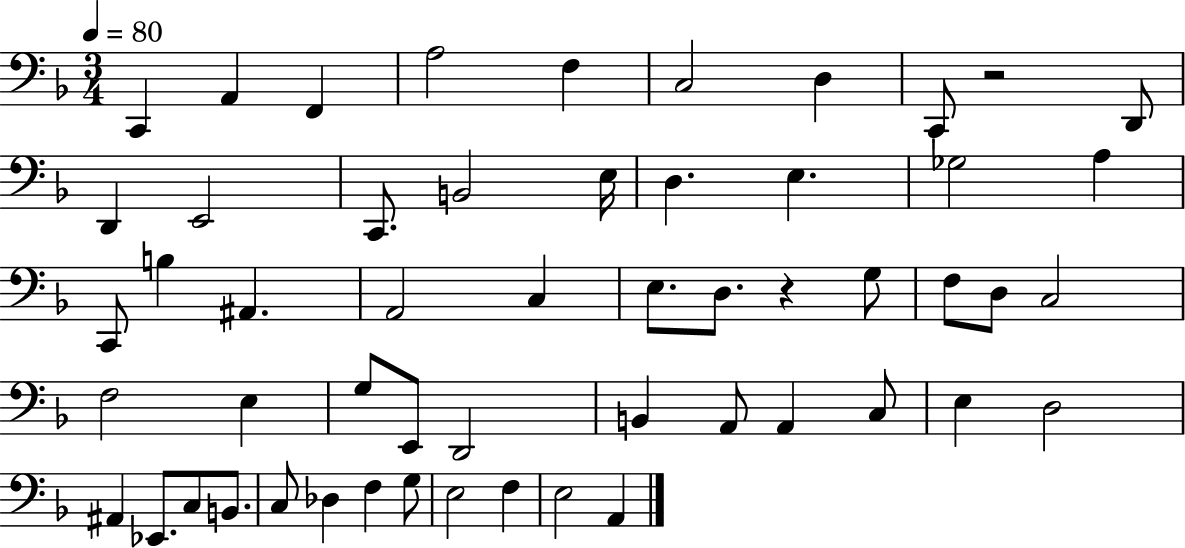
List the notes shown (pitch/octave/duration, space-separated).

C2/q A2/q F2/q A3/h F3/q C3/h D3/q C2/e R/h D2/e D2/q E2/h C2/e. B2/h E3/s D3/q. E3/q. Gb3/h A3/q C2/e B3/q A#2/q. A2/h C3/q E3/e. D3/e. R/q G3/e F3/e D3/e C3/h F3/h E3/q G3/e E2/e D2/h B2/q A2/e A2/q C3/e E3/q D3/h A#2/q Eb2/e. C3/e B2/e. C3/e Db3/q F3/q G3/e E3/h F3/q E3/h A2/q